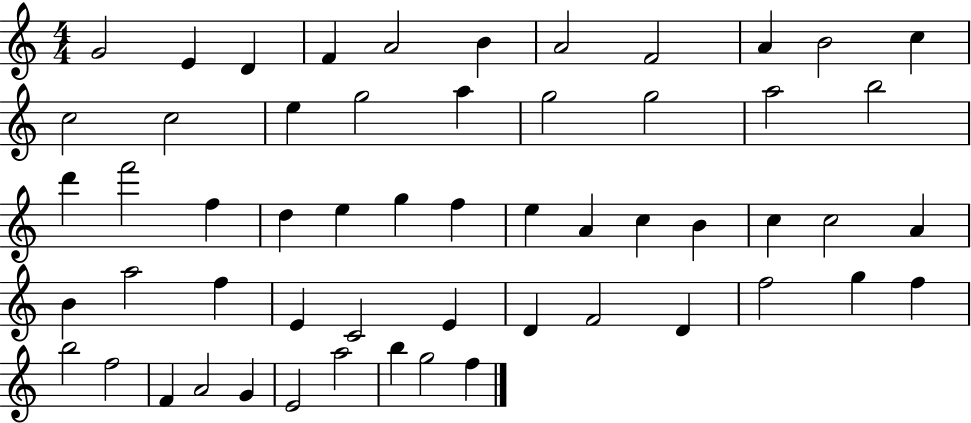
G4/h E4/q D4/q F4/q A4/h B4/q A4/h F4/h A4/q B4/h C5/q C5/h C5/h E5/q G5/h A5/q G5/h G5/h A5/h B5/h D6/q F6/h F5/q D5/q E5/q G5/q F5/q E5/q A4/q C5/q B4/q C5/q C5/h A4/q B4/q A5/h F5/q E4/q C4/h E4/q D4/q F4/h D4/q F5/h G5/q F5/q B5/h F5/h F4/q A4/h G4/q E4/h A5/h B5/q G5/h F5/q